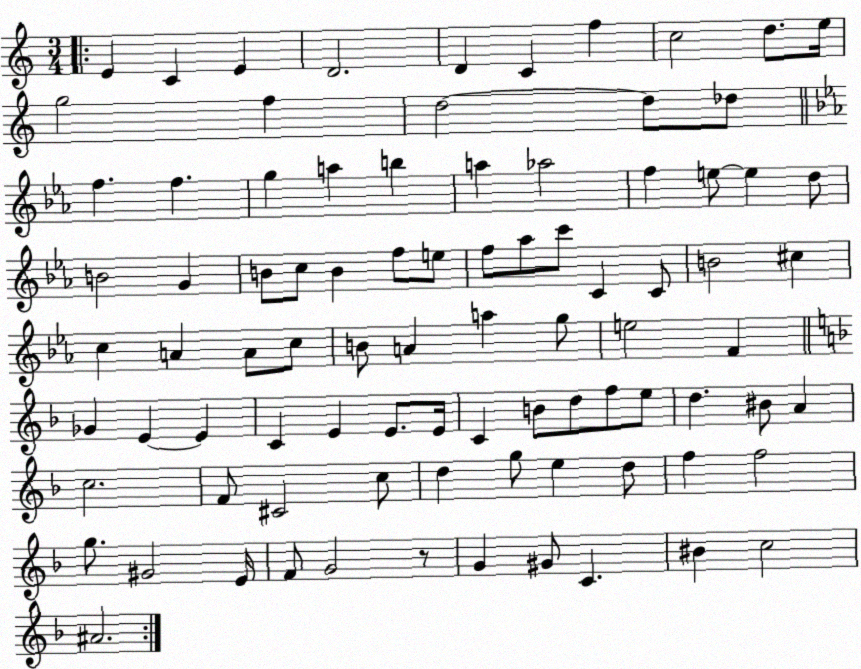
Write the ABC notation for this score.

X:1
T:
M:3/4
L:1/8
K:C
|: E2 C2 E2 | D6 | D2 C2 f2 | c4 d3/2 e/2 |
g4 f2 | d4- d _d ||
K:Eb
f3 f3 | g2 =a2 =b2 | =a2 _a4 | f2 =e- =e2 d |
=B4 G2 | =B c =B2 f =e | f a c' C2 C | =B4 ^c2 |
c2 =A2 =A c | =B =A2 =a2 g | =e4 F2 ||
K:Dm
_G2 E2- E2 | C2 E2 E3/2 E/2 | C2 =B d f e | d3 ^B A2 |
c6 | F ^C4 =c | d2 g e2 d | f2 f4 |
g3/2 ^G4 E/2 | F G4 z | G2 ^G C3 | ^B2 c4 |
^A6 :|